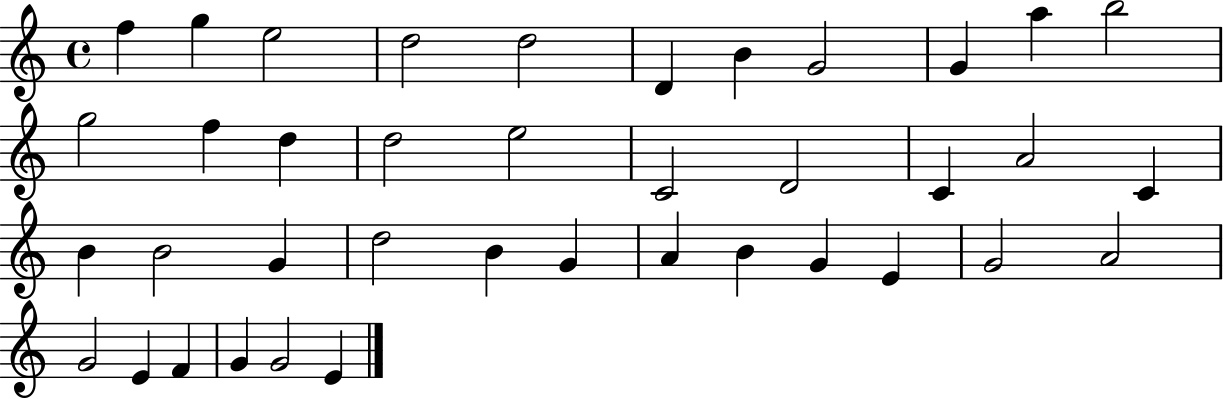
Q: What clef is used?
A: treble